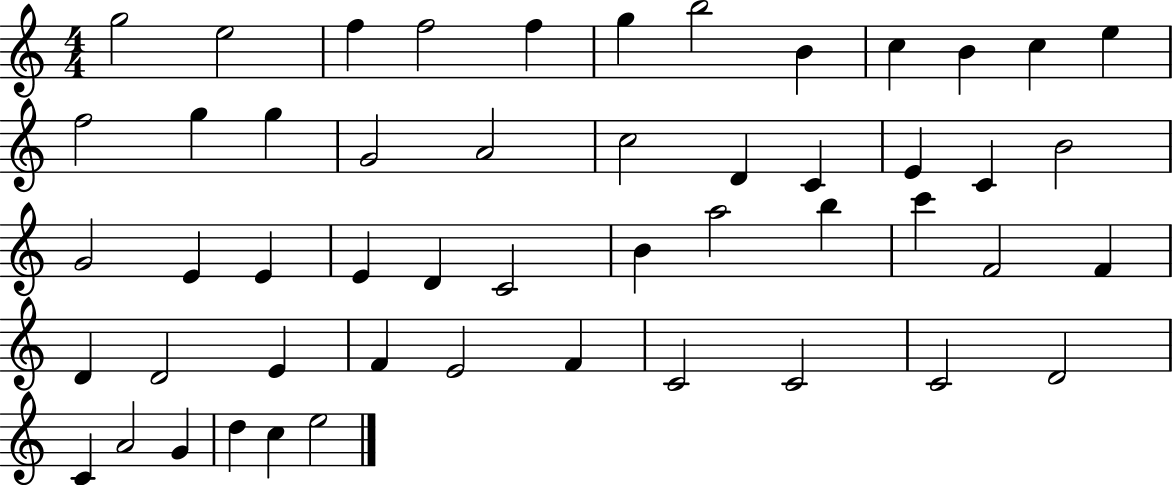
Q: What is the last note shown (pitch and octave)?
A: E5